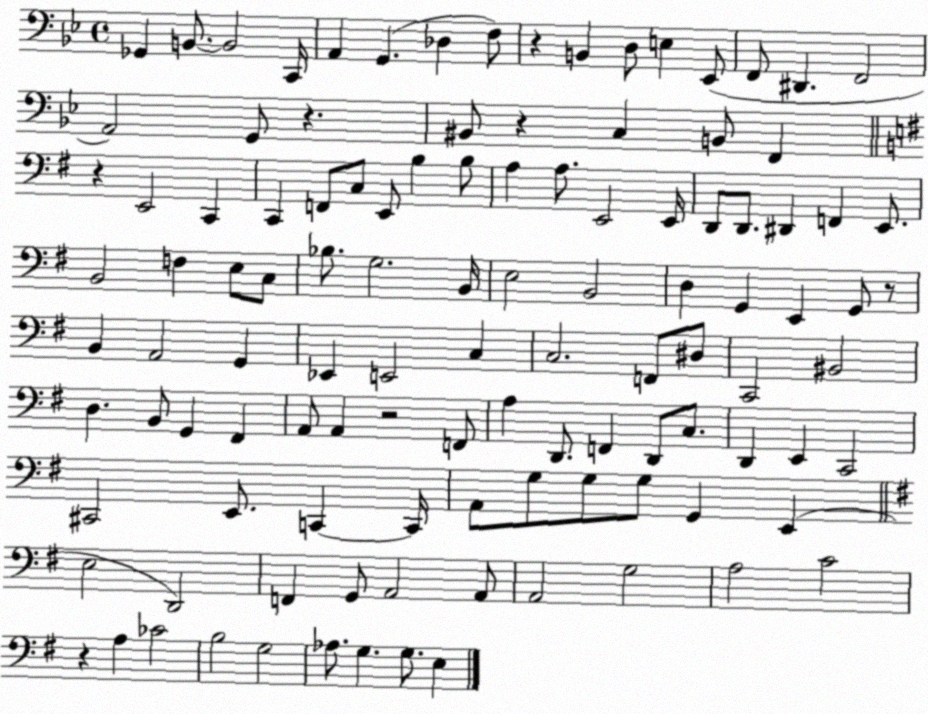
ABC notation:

X:1
T:
M:C
L:1/8
K:Bb clef=bass
_G,,2 =B,,3/2- =B,,4 C,,/2 | A,,2 (G,,3 _D,2 F,) | z2 =B,,2 D, =E,2 (_E,, | F,, ^D,,3 F,,4 |
A,,4) G,, z3 | ^B,, z2 C,2 =B,, F,,2 ||
K:G clef=bass
z2 E,,4 C,,2 | C,,2 =F,, C, E,, B,2 B, | A,2 A,3/2 E,,4 E,,/2 | D,, D,,3/2 ^D,,2 =F,,2 E,,3/2 |
B,,4 =F,2 E, C, | _B,3/2 G,6 =B,,/2 | E,4 B,,4 | D,2 G,,2 E,,2 G,, z |
B,,2 A,,4 G,,2 | _E,,2 =E,,4 C,2 | C,6 =F,, ^D, | C,,4 ^B,,4 |
D,3 B,, G,,2 F,,2 | A,, A,,2 z4 =F,, | A,2 D,,3/2 =F,,2 D,, C,3/2 | D,,2 E,,2 C,,4 |
^C,,4 E,,3/2 =C,,2- =C,,/2 | A,, G, G, G, G,,2 (E,,2 ||
K:G clef=bass
E,4 D,,4) | =F,,2 G,, A,,4 A,, | A,,4 G,4 | A,4 C4 |
z2 A,2 _C4 | B,4 G,4 | _A,3/2 G,3 G,3/2 E,2 |]